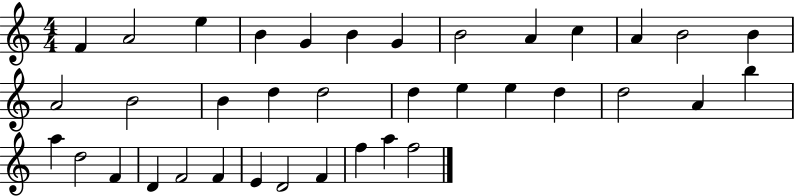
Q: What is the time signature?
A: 4/4